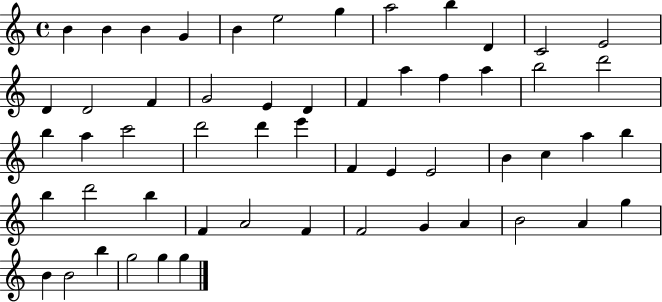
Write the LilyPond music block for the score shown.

{
  \clef treble
  \time 4/4
  \defaultTimeSignature
  \key c \major
  b'4 b'4 b'4 g'4 | b'4 e''2 g''4 | a''2 b''4 d'4 | c'2 e'2 | \break d'4 d'2 f'4 | g'2 e'4 d'4 | f'4 a''4 f''4 a''4 | b''2 d'''2 | \break b''4 a''4 c'''2 | d'''2 d'''4 e'''4 | f'4 e'4 e'2 | b'4 c''4 a''4 b''4 | \break b''4 d'''2 b''4 | f'4 a'2 f'4 | f'2 g'4 a'4 | b'2 a'4 g''4 | \break b'4 b'2 b''4 | g''2 g''4 g''4 | \bar "|."
}